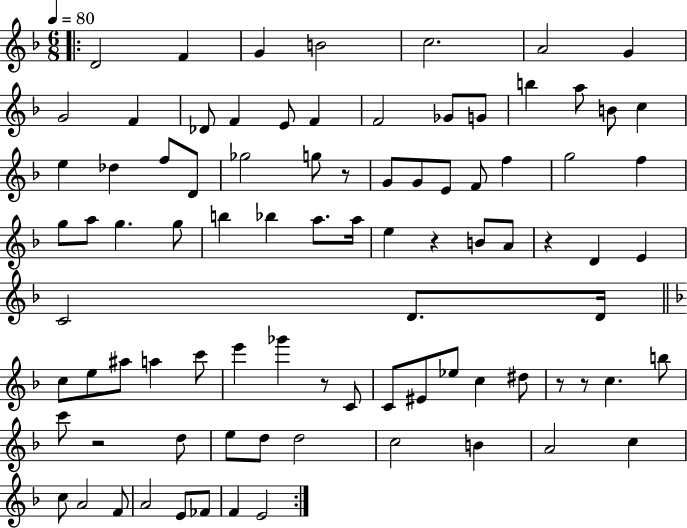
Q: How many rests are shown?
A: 7